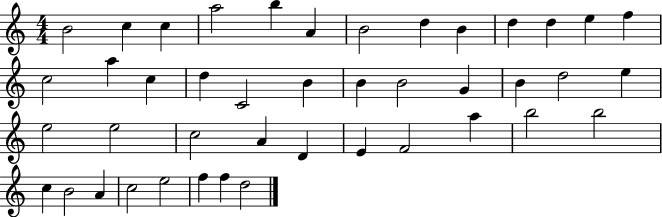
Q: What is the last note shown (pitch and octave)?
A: D5